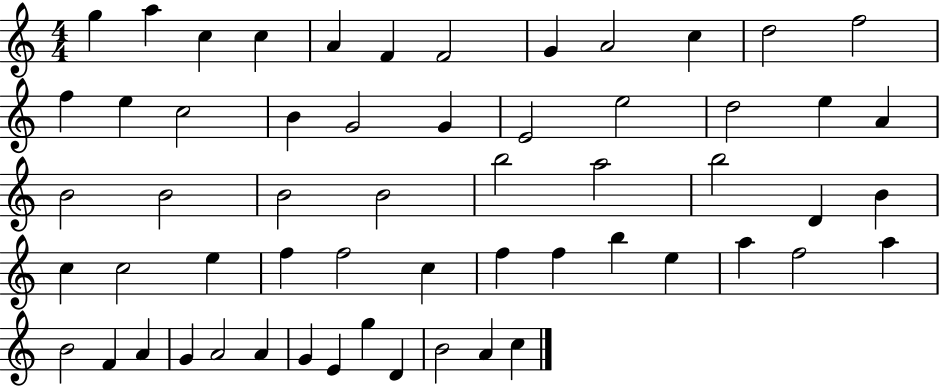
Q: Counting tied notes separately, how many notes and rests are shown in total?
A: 58